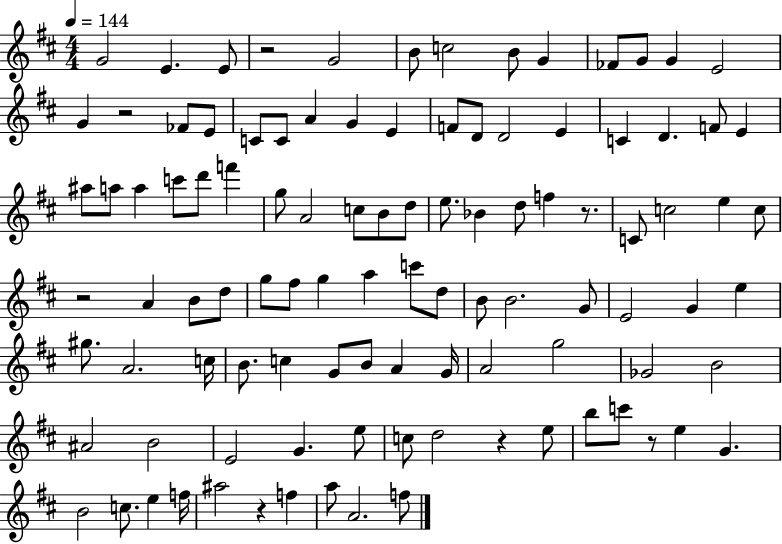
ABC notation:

X:1
T:
M:4/4
L:1/8
Q:1/4=144
K:D
G4 E3 E | z4 G4 | B =c4 B G2 | _F G G2 E4 |
G2 z4 _F E | =C =C A2 G2 E2 | =F D D4 E2 | =C2 D3 =F E2 |
^a =a =a2 =c' d' =f'2 | g A4 =c B d | e3/2 _B2 d =f2 z3/2 | =C =c4 e2 =c |
z4 A2 B d | g f g2 a2 =c' d | B B6 G | E4 G2 e2 |
^g3/2 A6 =c/2 | B3/2 =c2 G B A2 G/2 | A4 g4 | _G4 B4 |
^A4 B4 | E4 G3 e | =c d4 z2 e | b =c' z e2 G3 |
B4 =c3/2 e2 =f/2 | ^a4 z2 =f2 | a A6 =f |]